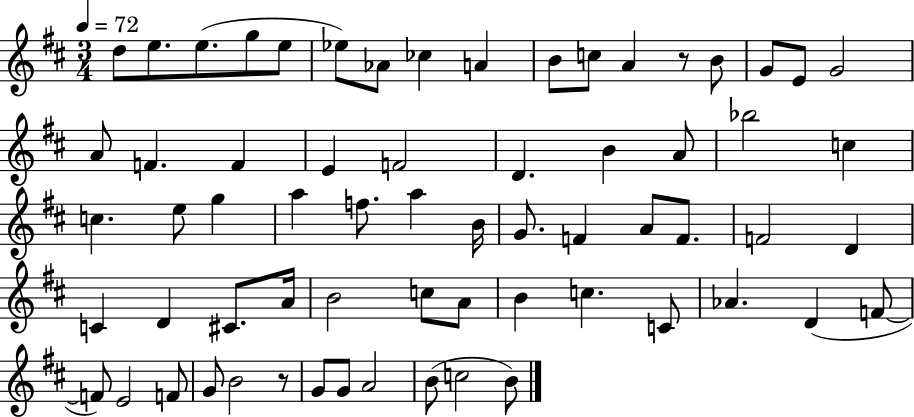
D5/e E5/e. E5/e. G5/e E5/e Eb5/e Ab4/e Cb5/q A4/q B4/e C5/e A4/q R/e B4/e G4/e E4/e G4/h A4/e F4/q. F4/q E4/q F4/h D4/q. B4/q A4/e Bb5/h C5/q C5/q. E5/e G5/q A5/q F5/e. A5/q B4/s G4/e. F4/q A4/e F4/e. F4/h D4/q C4/q D4/q C#4/e. A4/s B4/h C5/e A4/e B4/q C5/q. C4/e Ab4/q. D4/q F4/e F4/e E4/h F4/e G4/e B4/h R/e G4/e G4/e A4/h B4/e C5/h B4/e